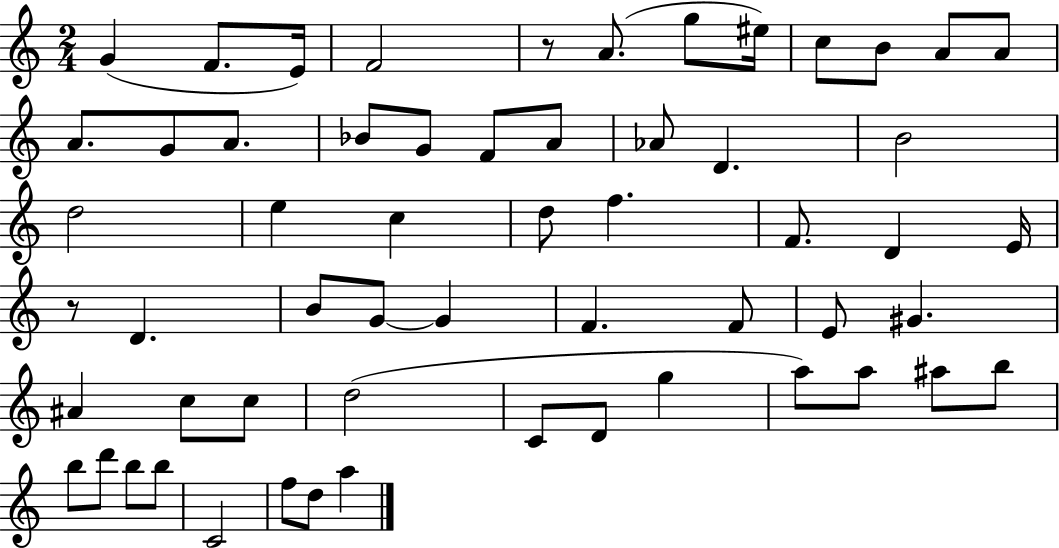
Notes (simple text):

G4/q F4/e. E4/s F4/h R/e A4/e. G5/e E#5/s C5/e B4/e A4/e A4/e A4/e. G4/e A4/e. Bb4/e G4/e F4/e A4/e Ab4/e D4/q. B4/h D5/h E5/q C5/q D5/e F5/q. F4/e. D4/q E4/s R/e D4/q. B4/e G4/e G4/q F4/q. F4/e E4/e G#4/q. A#4/q C5/e C5/e D5/h C4/e D4/e G5/q A5/e A5/e A#5/e B5/e B5/e D6/e B5/e B5/e C4/h F5/e D5/e A5/q